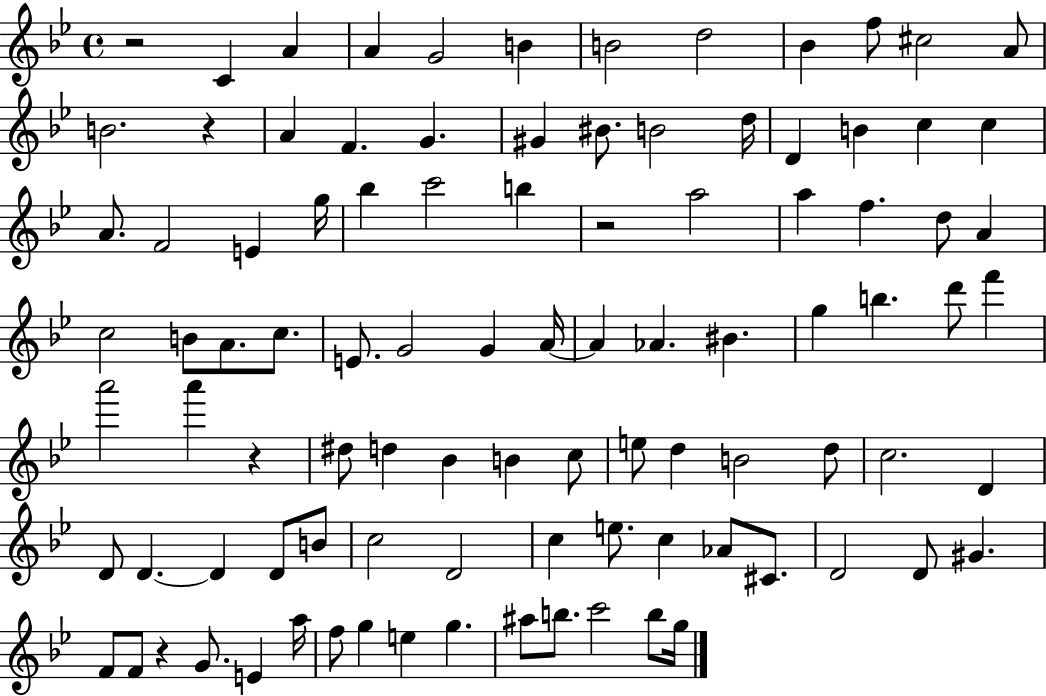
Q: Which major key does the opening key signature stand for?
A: Bb major